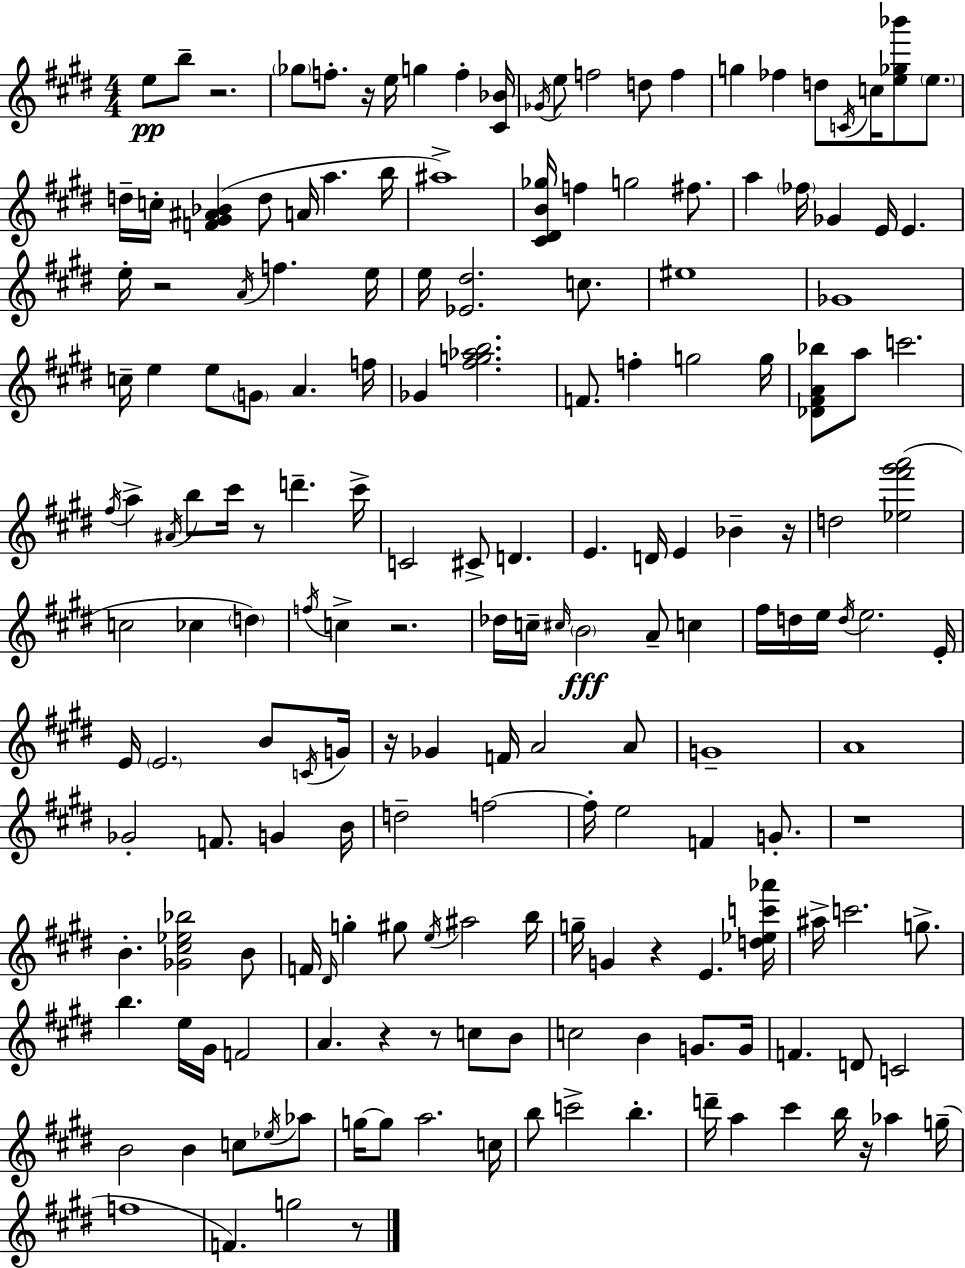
E5/e B5/e R/h. Gb5/e F5/e. R/s E5/s G5/q F5/q [C#4,Bb4]/s {Gb4/s} E5/e F5/h D5/e F5/q G5/q Fb5/q D5/e {C4/s} C5/s [E5,Gb5,Bb6]/e E5/e. D5/s C5/s [F4,G#4,A#4,Bb4]/q D5/e A4/s A5/q. B5/s A#5/w [C#4,D#4,B4,Gb5]/s F5/q G5/h F#5/e. A5/q Fb5/s Gb4/q E4/s E4/q. E5/s R/h {A4/s} F5/q. E5/s E5/s [Eb4,D#5]/h. C5/e. E#5/w Gb4/w C5/s E5/q E5/e G4/e A4/q. F5/s Gb4/q [F#5,G5,Ab5,B5]/h. F4/e. F5/q G5/h G5/s [Db4,F#4,A4,Bb5]/e A5/e C6/h. {F#5/s} A5/q {A#4/s} B5/e C#6/s R/e D6/q. C#6/s C4/h C#4/e D4/q. E4/q. D4/s E4/q Bb4/q R/s D5/h [Eb5,F#6,G#6,A6]/h C5/h Cb5/q D5/q {F5/s} C5/q R/h. Db5/s C5/s {C#5/s} B4/h A4/e C5/q F#5/s D5/s E5/s {D5/s} E5/h. E4/s E4/s E4/h. B4/e {C4/s} G4/s R/s Gb4/q F4/s A4/h A4/e G4/w A4/w Gb4/h F4/e. G4/q B4/s D5/h F5/h F5/s E5/h F4/q G4/e. R/w B4/q. [Gb4,C#5,Eb5,Bb5]/h B4/e F4/s {D#4/s} G5/q G#5/e {E5/s} A#5/h B5/s G5/s G4/q R/q E4/q. [D5,Eb5,C6,Ab6]/s A#5/s C6/h. G5/e. B5/q. E5/s G#4/s F4/h A4/q. R/q R/e C5/e B4/e C5/h B4/q G4/e. G4/s F4/q. D4/e C4/h B4/h B4/q C5/e {Eb5/s} Ab5/e G5/s G5/e A5/h. C5/s B5/e C6/h B5/q. D6/s A5/q C#6/q B5/s R/s Ab5/q G5/s F5/w F4/q. G5/h R/e